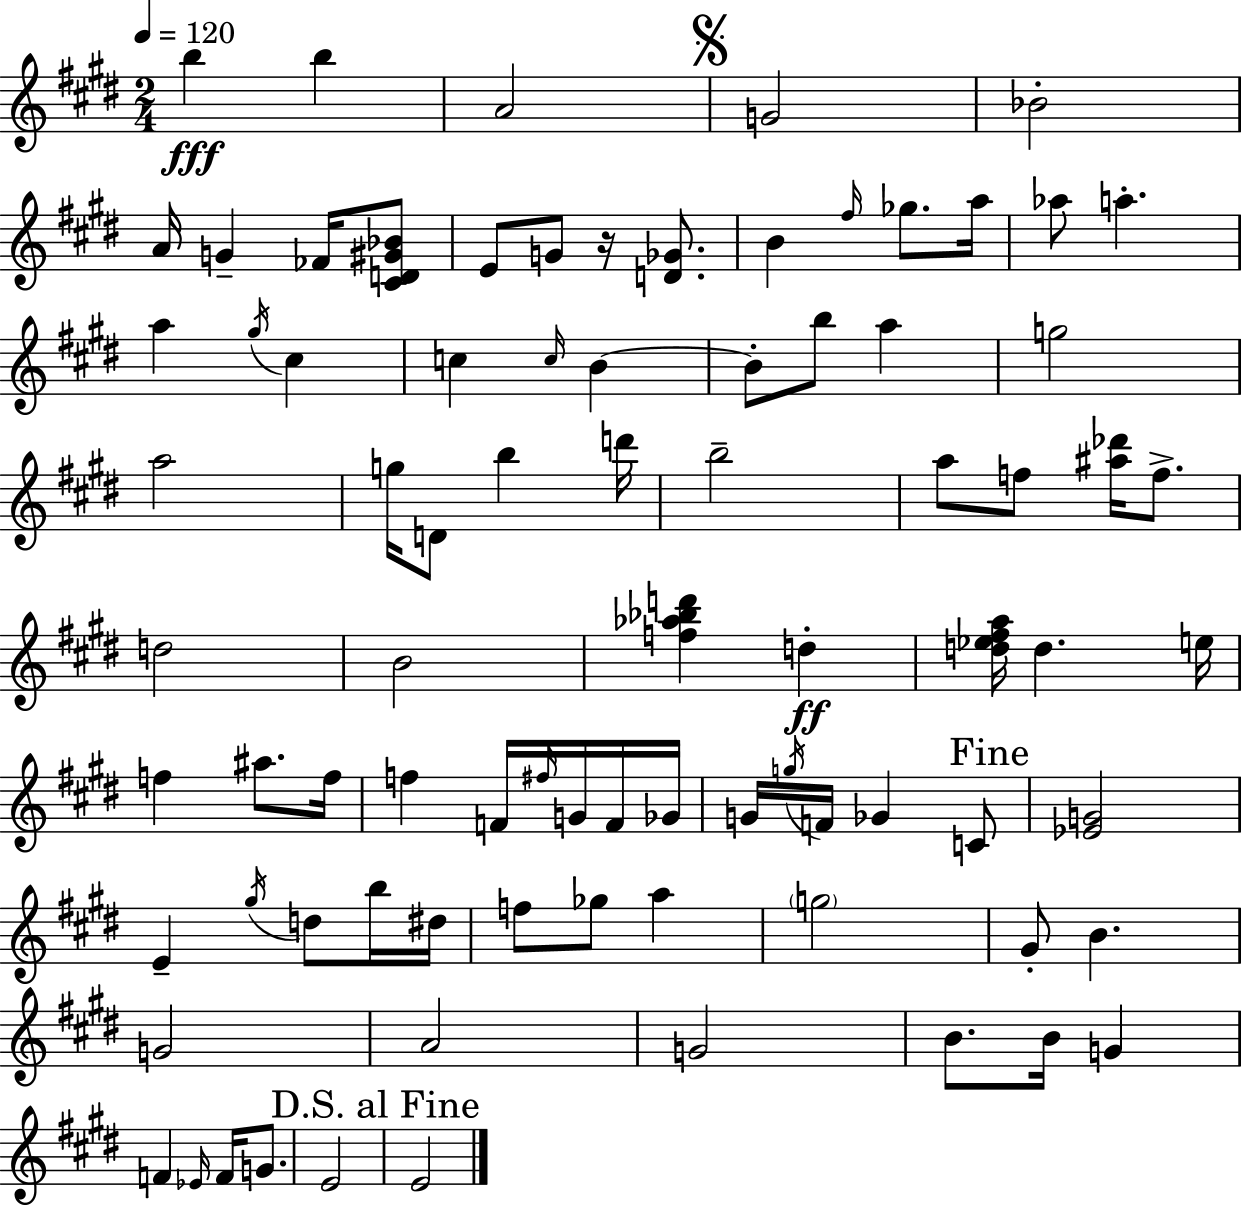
B5/q B5/q A4/h G4/h Bb4/h A4/s G4/q Fb4/s [C#4,D4,G#4,Bb4]/e E4/e G4/e R/s [D4,Gb4]/e. B4/q {F#5/s} Gb5/e. A5/s Ab5/e A5/q. A5/q {G#5/s} C#5/q C5/q {C5/s} B4/q B4/e B5/e A5/q G5/h A5/h G5/s D4/e B5/q D6/s B5/h A5/e F5/e [A#5,Db6]/s F5/e. D5/h B4/h [F5,Ab5,Bb5,D6]/q D5/q [D5,Eb5,F#5,A5]/s D5/q. E5/s F5/q A#5/e. F5/s F5/q F4/s {F#5/s} G4/s F4/s Gb4/s G4/s {G5/s} F4/s Gb4/q C4/e [Eb4,G4]/h E4/q {G#5/s} D5/e B5/s D#5/s F5/e Gb5/e A5/q G5/h G#4/e B4/q. G4/h A4/h G4/h B4/e. B4/s G4/q F4/q {Eb4/s} F4/s G4/e. E4/h E4/h